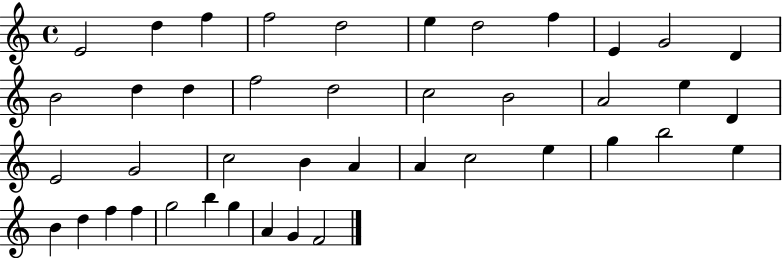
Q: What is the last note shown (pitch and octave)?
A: F4